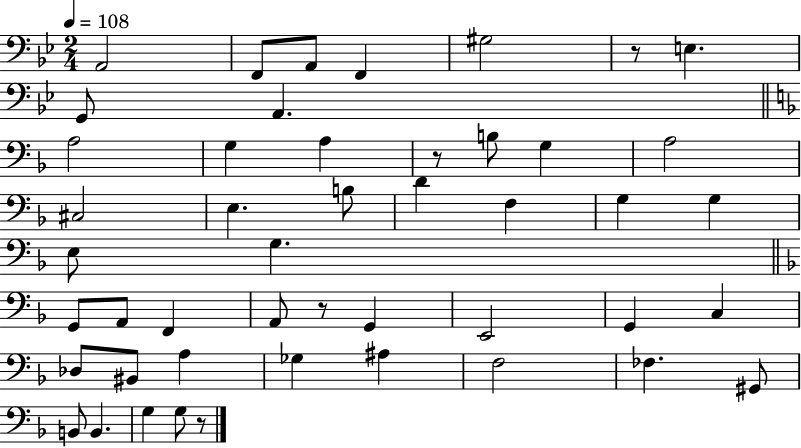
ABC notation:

X:1
T:
M:2/4
L:1/8
Q:1/4=108
K:Bb clef=bass
A,,4 | F,, A,, F,,2 | ^G,4 | z =E,3 |
G,, A,,3 ||
K:Dm clef=bass
A,4 | G,2 A,2 | z =B, G,2 | A,4 |
^C,4 | E,3 =B, | D2 F,2 | G,2 G,2 |
E, G,3 ||
K:Dm clef=bass
G,, A,, F,,2 | A,, z G,,2 | E,,4 | G,,2 C,2 |
_D, ^B,, A,2 | _G,2 ^A,2 | F,4 | _F,3 ^G,, |
=B,, =B,,3 | G,2 G, z |]